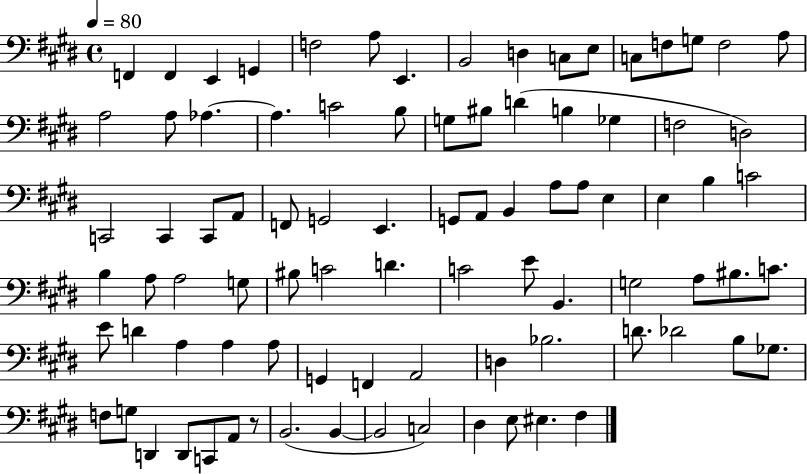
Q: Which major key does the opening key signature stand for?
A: E major